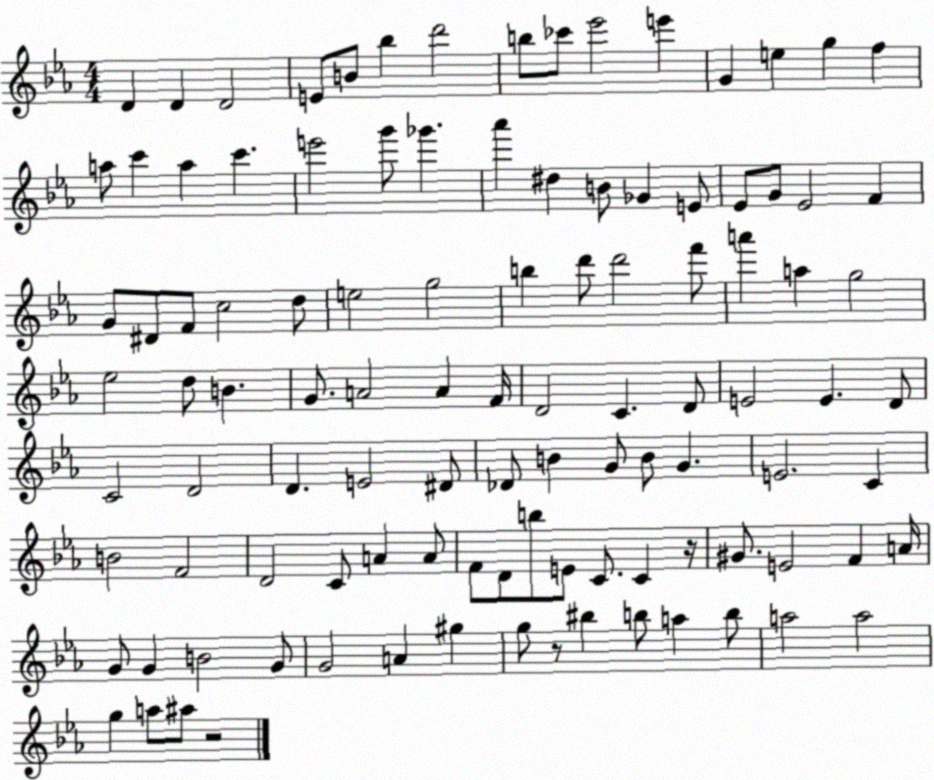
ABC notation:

X:1
T:
M:4/4
L:1/8
K:Eb
D2 D2 D4 | =E =B _b2 d'4 | =b _c' e'4 =e'2 | G2 =e2 g2 f2 |
=a c'2 =a2 c'3 | =e'4 g' _g'3 | a'2 ^d2 =B _G2 =E | E G E4 F2 |
G ^D F c4 =d | =e4 g4 | =b2 d' d'4 f' | =a'2 =a2 g4 |
e4 d =B3 | G3/2 =A4 =A2 F/2 | D4 C3 D | =E4 =E3 D |
C4 D4 | D3 =E4 ^D | _D =B2 G =B G3 | =E6 C2 |
=B4 F4 | D4 C =A2 =A | F D =b =E C3/2 C2 z/2 | ^G3/2 =E4 F2 =A/2 |
G G2 =B4 G | G4 =A2 ^g2 | g z ^b2 =b =a2 =b | =a4 =a4 |
g2 =a ^a z4 |]